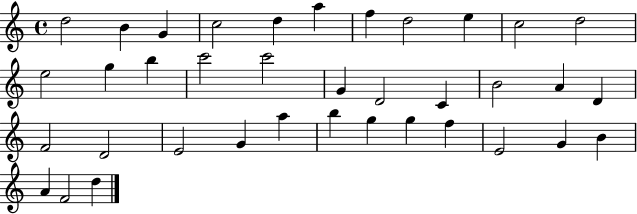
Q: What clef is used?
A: treble